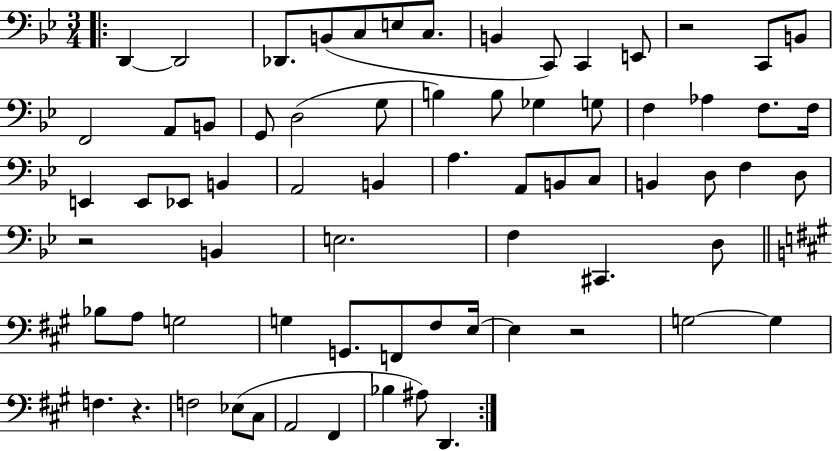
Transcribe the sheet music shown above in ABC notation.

X:1
T:
M:3/4
L:1/8
K:Bb clef=bass
|: D,,2- D,,4 | _D,,3/2 (=B,, C, =E, C,3/2 | =B,,2 C,,) C,,2 =E,, | z4 C,, =B,, |
F,,4 A,, =B,, | G,, (D,4 G, | =B,2) =B, _G,2 =G, | F,2 _A,2 F,3/2 F,/2 |
=E,,2 =E,, _E,, =B,,2 | A,,4 =B,,2 | A,3 A,, =B,, C, | =B,,2 D, F,2 D, |
z4 =B,,2 | =E,6 | F,2 ^C,,3 D, ||
K:A clef=bass
_B, A, =G,4 | =G,2 =G,,3/2 =F,, ^F, E,/2- | E,2 z4 | =G,4- =G,2 |
=F,3 z3 | =F,4 (_E, C, | A,,4 F,,2 | _B,2 ^A,) D,,3 :|